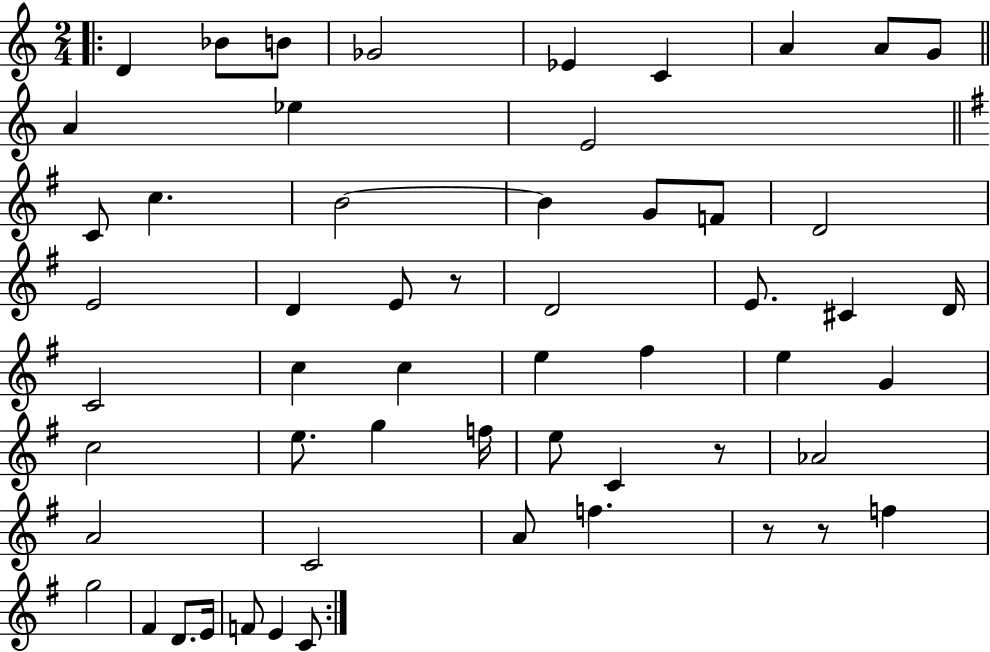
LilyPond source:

{
  \clef treble
  \numericTimeSignature
  \time 2/4
  \key c \major
  \repeat volta 2 { \bar ".|:" d'4 bes'8 b'8 | ges'2 | ees'4 c'4 | a'4 a'8 g'8 | \break \bar "||" \break \key c \major a'4 ees''4 | e'2 | \bar "||" \break \key g \major c'8 c''4. | b'2~ | b'4 g'8 f'8 | d'2 | \break e'2 | d'4 e'8 r8 | d'2 | e'8. cis'4 d'16 | \break c'2 | c''4 c''4 | e''4 fis''4 | e''4 g'4 | \break c''2 | e''8. g''4 f''16 | e''8 c'4 r8 | aes'2 | \break a'2 | c'2 | a'8 f''4. | r8 r8 f''4 | \break g''2 | fis'4 d'8. e'16 | f'8 e'4 c'8 | }
}